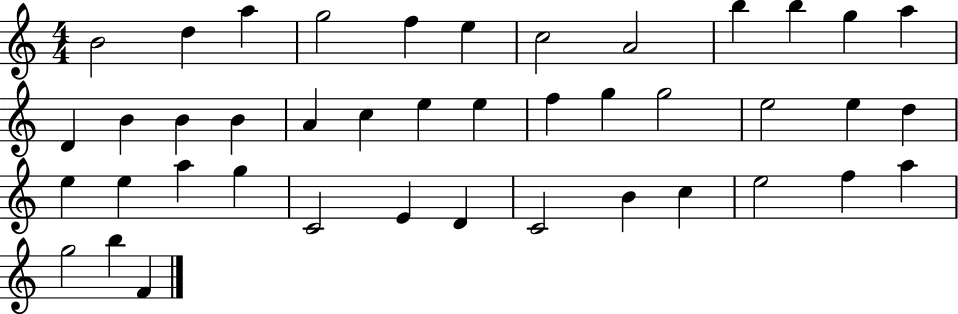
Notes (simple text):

B4/h D5/q A5/q G5/h F5/q E5/q C5/h A4/h B5/q B5/q G5/q A5/q D4/q B4/q B4/q B4/q A4/q C5/q E5/q E5/q F5/q G5/q G5/h E5/h E5/q D5/q E5/q E5/q A5/q G5/q C4/h E4/q D4/q C4/h B4/q C5/q E5/h F5/q A5/q G5/h B5/q F4/q